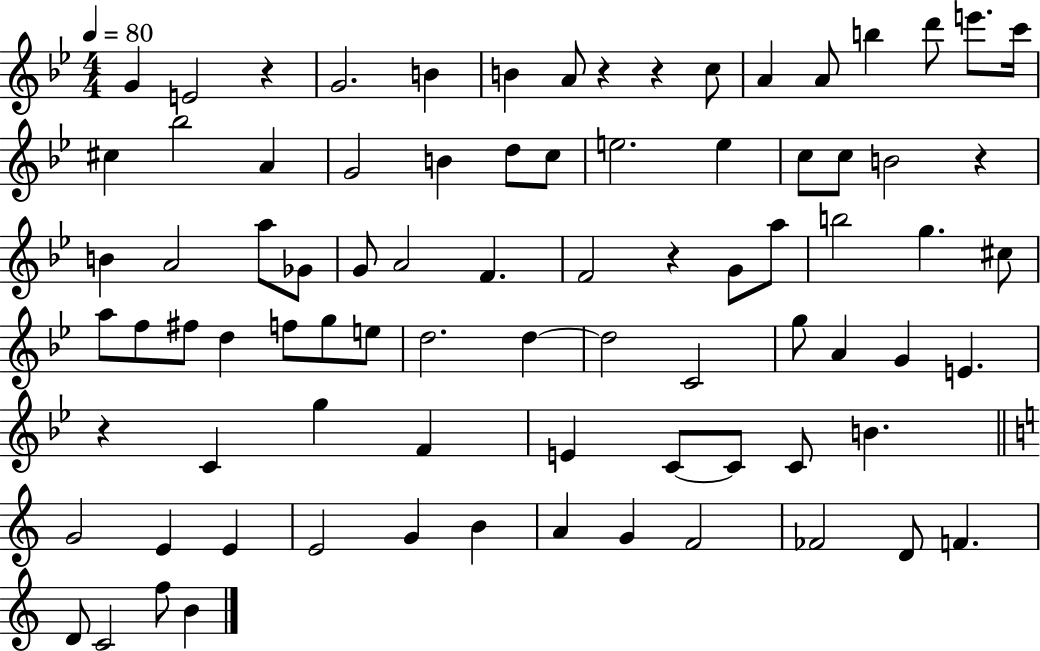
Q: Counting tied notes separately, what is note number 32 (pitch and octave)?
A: F4